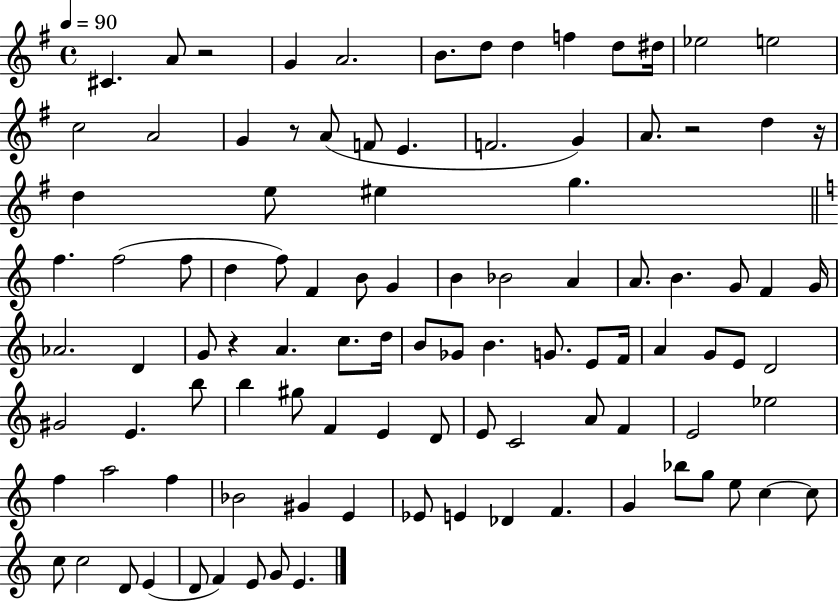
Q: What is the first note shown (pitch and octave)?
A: C#4